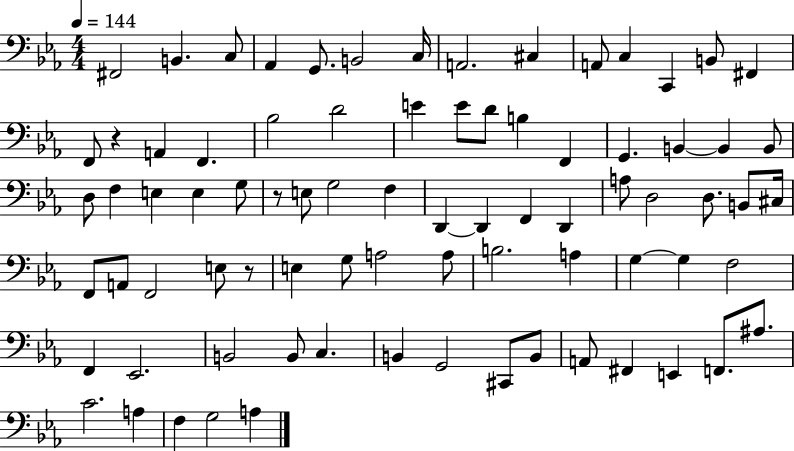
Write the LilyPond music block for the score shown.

{
  \clef bass
  \numericTimeSignature
  \time 4/4
  \key ees \major
  \tempo 4 = 144
  fis,2 b,4. c8 | aes,4 g,8. b,2 c16 | a,2. cis4 | a,8 c4 c,4 b,8 fis,4 | \break f,8 r4 a,4 f,4. | bes2 d'2 | e'4 e'8 d'8 b4 f,4 | g,4. b,4~ b,4 b,8 | \break d8 f4 e4 e4 g8 | r8 e8 g2 f4 | d,4~ d,4 f,4 d,4 | a8 d2 d8. b,8 cis16 | \break f,8 a,8 f,2 e8 r8 | e4 g8 a2 a8 | b2. a4 | g4~ g4 f2 | \break f,4 ees,2. | b,2 b,8 c4. | b,4 g,2 cis,8 b,8 | a,8 fis,4 e,4 f,8. ais8. | \break c'2. a4 | f4 g2 a4 | \bar "|."
}